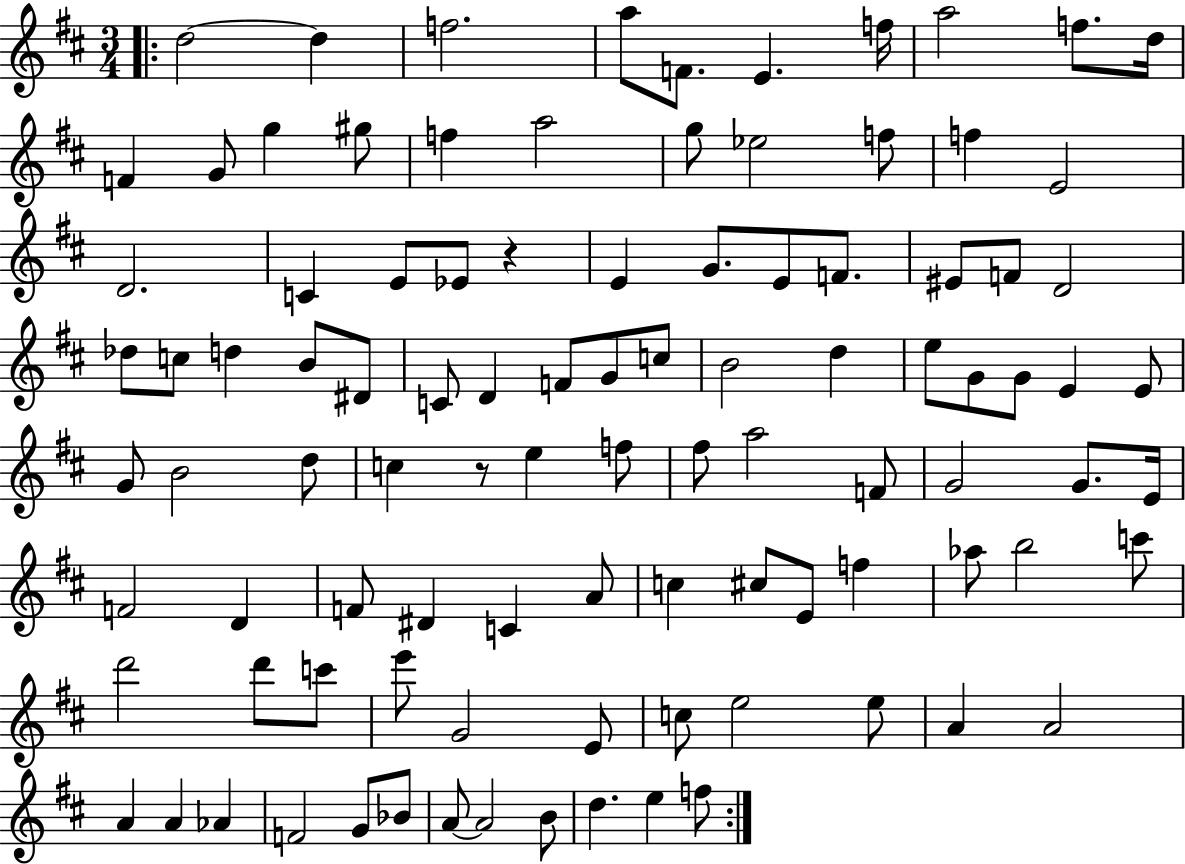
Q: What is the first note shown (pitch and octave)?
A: D5